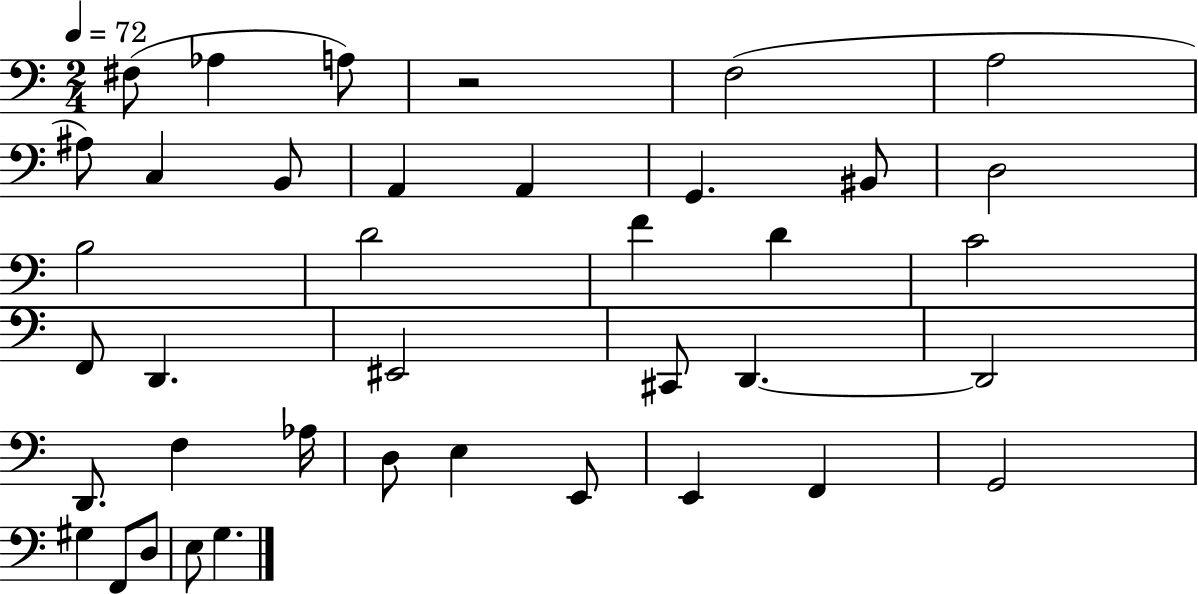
{
  \clef bass
  \numericTimeSignature
  \time 2/4
  \key c \major
  \tempo 4 = 72
  fis8( aes4 a8) | r2 | f2( | a2 | \break ais8) c4 b,8 | a,4 a,4 | g,4. bis,8 | d2 | \break b2 | d'2 | f'4 d'4 | c'2 | \break f,8 d,4. | eis,2 | cis,8 d,4.~ | d,2 | \break d,8. f4 aes16 | d8 e4 e,8 | e,4 f,4 | g,2 | \break gis4 f,8 d8 | e8 g4. | \bar "|."
}